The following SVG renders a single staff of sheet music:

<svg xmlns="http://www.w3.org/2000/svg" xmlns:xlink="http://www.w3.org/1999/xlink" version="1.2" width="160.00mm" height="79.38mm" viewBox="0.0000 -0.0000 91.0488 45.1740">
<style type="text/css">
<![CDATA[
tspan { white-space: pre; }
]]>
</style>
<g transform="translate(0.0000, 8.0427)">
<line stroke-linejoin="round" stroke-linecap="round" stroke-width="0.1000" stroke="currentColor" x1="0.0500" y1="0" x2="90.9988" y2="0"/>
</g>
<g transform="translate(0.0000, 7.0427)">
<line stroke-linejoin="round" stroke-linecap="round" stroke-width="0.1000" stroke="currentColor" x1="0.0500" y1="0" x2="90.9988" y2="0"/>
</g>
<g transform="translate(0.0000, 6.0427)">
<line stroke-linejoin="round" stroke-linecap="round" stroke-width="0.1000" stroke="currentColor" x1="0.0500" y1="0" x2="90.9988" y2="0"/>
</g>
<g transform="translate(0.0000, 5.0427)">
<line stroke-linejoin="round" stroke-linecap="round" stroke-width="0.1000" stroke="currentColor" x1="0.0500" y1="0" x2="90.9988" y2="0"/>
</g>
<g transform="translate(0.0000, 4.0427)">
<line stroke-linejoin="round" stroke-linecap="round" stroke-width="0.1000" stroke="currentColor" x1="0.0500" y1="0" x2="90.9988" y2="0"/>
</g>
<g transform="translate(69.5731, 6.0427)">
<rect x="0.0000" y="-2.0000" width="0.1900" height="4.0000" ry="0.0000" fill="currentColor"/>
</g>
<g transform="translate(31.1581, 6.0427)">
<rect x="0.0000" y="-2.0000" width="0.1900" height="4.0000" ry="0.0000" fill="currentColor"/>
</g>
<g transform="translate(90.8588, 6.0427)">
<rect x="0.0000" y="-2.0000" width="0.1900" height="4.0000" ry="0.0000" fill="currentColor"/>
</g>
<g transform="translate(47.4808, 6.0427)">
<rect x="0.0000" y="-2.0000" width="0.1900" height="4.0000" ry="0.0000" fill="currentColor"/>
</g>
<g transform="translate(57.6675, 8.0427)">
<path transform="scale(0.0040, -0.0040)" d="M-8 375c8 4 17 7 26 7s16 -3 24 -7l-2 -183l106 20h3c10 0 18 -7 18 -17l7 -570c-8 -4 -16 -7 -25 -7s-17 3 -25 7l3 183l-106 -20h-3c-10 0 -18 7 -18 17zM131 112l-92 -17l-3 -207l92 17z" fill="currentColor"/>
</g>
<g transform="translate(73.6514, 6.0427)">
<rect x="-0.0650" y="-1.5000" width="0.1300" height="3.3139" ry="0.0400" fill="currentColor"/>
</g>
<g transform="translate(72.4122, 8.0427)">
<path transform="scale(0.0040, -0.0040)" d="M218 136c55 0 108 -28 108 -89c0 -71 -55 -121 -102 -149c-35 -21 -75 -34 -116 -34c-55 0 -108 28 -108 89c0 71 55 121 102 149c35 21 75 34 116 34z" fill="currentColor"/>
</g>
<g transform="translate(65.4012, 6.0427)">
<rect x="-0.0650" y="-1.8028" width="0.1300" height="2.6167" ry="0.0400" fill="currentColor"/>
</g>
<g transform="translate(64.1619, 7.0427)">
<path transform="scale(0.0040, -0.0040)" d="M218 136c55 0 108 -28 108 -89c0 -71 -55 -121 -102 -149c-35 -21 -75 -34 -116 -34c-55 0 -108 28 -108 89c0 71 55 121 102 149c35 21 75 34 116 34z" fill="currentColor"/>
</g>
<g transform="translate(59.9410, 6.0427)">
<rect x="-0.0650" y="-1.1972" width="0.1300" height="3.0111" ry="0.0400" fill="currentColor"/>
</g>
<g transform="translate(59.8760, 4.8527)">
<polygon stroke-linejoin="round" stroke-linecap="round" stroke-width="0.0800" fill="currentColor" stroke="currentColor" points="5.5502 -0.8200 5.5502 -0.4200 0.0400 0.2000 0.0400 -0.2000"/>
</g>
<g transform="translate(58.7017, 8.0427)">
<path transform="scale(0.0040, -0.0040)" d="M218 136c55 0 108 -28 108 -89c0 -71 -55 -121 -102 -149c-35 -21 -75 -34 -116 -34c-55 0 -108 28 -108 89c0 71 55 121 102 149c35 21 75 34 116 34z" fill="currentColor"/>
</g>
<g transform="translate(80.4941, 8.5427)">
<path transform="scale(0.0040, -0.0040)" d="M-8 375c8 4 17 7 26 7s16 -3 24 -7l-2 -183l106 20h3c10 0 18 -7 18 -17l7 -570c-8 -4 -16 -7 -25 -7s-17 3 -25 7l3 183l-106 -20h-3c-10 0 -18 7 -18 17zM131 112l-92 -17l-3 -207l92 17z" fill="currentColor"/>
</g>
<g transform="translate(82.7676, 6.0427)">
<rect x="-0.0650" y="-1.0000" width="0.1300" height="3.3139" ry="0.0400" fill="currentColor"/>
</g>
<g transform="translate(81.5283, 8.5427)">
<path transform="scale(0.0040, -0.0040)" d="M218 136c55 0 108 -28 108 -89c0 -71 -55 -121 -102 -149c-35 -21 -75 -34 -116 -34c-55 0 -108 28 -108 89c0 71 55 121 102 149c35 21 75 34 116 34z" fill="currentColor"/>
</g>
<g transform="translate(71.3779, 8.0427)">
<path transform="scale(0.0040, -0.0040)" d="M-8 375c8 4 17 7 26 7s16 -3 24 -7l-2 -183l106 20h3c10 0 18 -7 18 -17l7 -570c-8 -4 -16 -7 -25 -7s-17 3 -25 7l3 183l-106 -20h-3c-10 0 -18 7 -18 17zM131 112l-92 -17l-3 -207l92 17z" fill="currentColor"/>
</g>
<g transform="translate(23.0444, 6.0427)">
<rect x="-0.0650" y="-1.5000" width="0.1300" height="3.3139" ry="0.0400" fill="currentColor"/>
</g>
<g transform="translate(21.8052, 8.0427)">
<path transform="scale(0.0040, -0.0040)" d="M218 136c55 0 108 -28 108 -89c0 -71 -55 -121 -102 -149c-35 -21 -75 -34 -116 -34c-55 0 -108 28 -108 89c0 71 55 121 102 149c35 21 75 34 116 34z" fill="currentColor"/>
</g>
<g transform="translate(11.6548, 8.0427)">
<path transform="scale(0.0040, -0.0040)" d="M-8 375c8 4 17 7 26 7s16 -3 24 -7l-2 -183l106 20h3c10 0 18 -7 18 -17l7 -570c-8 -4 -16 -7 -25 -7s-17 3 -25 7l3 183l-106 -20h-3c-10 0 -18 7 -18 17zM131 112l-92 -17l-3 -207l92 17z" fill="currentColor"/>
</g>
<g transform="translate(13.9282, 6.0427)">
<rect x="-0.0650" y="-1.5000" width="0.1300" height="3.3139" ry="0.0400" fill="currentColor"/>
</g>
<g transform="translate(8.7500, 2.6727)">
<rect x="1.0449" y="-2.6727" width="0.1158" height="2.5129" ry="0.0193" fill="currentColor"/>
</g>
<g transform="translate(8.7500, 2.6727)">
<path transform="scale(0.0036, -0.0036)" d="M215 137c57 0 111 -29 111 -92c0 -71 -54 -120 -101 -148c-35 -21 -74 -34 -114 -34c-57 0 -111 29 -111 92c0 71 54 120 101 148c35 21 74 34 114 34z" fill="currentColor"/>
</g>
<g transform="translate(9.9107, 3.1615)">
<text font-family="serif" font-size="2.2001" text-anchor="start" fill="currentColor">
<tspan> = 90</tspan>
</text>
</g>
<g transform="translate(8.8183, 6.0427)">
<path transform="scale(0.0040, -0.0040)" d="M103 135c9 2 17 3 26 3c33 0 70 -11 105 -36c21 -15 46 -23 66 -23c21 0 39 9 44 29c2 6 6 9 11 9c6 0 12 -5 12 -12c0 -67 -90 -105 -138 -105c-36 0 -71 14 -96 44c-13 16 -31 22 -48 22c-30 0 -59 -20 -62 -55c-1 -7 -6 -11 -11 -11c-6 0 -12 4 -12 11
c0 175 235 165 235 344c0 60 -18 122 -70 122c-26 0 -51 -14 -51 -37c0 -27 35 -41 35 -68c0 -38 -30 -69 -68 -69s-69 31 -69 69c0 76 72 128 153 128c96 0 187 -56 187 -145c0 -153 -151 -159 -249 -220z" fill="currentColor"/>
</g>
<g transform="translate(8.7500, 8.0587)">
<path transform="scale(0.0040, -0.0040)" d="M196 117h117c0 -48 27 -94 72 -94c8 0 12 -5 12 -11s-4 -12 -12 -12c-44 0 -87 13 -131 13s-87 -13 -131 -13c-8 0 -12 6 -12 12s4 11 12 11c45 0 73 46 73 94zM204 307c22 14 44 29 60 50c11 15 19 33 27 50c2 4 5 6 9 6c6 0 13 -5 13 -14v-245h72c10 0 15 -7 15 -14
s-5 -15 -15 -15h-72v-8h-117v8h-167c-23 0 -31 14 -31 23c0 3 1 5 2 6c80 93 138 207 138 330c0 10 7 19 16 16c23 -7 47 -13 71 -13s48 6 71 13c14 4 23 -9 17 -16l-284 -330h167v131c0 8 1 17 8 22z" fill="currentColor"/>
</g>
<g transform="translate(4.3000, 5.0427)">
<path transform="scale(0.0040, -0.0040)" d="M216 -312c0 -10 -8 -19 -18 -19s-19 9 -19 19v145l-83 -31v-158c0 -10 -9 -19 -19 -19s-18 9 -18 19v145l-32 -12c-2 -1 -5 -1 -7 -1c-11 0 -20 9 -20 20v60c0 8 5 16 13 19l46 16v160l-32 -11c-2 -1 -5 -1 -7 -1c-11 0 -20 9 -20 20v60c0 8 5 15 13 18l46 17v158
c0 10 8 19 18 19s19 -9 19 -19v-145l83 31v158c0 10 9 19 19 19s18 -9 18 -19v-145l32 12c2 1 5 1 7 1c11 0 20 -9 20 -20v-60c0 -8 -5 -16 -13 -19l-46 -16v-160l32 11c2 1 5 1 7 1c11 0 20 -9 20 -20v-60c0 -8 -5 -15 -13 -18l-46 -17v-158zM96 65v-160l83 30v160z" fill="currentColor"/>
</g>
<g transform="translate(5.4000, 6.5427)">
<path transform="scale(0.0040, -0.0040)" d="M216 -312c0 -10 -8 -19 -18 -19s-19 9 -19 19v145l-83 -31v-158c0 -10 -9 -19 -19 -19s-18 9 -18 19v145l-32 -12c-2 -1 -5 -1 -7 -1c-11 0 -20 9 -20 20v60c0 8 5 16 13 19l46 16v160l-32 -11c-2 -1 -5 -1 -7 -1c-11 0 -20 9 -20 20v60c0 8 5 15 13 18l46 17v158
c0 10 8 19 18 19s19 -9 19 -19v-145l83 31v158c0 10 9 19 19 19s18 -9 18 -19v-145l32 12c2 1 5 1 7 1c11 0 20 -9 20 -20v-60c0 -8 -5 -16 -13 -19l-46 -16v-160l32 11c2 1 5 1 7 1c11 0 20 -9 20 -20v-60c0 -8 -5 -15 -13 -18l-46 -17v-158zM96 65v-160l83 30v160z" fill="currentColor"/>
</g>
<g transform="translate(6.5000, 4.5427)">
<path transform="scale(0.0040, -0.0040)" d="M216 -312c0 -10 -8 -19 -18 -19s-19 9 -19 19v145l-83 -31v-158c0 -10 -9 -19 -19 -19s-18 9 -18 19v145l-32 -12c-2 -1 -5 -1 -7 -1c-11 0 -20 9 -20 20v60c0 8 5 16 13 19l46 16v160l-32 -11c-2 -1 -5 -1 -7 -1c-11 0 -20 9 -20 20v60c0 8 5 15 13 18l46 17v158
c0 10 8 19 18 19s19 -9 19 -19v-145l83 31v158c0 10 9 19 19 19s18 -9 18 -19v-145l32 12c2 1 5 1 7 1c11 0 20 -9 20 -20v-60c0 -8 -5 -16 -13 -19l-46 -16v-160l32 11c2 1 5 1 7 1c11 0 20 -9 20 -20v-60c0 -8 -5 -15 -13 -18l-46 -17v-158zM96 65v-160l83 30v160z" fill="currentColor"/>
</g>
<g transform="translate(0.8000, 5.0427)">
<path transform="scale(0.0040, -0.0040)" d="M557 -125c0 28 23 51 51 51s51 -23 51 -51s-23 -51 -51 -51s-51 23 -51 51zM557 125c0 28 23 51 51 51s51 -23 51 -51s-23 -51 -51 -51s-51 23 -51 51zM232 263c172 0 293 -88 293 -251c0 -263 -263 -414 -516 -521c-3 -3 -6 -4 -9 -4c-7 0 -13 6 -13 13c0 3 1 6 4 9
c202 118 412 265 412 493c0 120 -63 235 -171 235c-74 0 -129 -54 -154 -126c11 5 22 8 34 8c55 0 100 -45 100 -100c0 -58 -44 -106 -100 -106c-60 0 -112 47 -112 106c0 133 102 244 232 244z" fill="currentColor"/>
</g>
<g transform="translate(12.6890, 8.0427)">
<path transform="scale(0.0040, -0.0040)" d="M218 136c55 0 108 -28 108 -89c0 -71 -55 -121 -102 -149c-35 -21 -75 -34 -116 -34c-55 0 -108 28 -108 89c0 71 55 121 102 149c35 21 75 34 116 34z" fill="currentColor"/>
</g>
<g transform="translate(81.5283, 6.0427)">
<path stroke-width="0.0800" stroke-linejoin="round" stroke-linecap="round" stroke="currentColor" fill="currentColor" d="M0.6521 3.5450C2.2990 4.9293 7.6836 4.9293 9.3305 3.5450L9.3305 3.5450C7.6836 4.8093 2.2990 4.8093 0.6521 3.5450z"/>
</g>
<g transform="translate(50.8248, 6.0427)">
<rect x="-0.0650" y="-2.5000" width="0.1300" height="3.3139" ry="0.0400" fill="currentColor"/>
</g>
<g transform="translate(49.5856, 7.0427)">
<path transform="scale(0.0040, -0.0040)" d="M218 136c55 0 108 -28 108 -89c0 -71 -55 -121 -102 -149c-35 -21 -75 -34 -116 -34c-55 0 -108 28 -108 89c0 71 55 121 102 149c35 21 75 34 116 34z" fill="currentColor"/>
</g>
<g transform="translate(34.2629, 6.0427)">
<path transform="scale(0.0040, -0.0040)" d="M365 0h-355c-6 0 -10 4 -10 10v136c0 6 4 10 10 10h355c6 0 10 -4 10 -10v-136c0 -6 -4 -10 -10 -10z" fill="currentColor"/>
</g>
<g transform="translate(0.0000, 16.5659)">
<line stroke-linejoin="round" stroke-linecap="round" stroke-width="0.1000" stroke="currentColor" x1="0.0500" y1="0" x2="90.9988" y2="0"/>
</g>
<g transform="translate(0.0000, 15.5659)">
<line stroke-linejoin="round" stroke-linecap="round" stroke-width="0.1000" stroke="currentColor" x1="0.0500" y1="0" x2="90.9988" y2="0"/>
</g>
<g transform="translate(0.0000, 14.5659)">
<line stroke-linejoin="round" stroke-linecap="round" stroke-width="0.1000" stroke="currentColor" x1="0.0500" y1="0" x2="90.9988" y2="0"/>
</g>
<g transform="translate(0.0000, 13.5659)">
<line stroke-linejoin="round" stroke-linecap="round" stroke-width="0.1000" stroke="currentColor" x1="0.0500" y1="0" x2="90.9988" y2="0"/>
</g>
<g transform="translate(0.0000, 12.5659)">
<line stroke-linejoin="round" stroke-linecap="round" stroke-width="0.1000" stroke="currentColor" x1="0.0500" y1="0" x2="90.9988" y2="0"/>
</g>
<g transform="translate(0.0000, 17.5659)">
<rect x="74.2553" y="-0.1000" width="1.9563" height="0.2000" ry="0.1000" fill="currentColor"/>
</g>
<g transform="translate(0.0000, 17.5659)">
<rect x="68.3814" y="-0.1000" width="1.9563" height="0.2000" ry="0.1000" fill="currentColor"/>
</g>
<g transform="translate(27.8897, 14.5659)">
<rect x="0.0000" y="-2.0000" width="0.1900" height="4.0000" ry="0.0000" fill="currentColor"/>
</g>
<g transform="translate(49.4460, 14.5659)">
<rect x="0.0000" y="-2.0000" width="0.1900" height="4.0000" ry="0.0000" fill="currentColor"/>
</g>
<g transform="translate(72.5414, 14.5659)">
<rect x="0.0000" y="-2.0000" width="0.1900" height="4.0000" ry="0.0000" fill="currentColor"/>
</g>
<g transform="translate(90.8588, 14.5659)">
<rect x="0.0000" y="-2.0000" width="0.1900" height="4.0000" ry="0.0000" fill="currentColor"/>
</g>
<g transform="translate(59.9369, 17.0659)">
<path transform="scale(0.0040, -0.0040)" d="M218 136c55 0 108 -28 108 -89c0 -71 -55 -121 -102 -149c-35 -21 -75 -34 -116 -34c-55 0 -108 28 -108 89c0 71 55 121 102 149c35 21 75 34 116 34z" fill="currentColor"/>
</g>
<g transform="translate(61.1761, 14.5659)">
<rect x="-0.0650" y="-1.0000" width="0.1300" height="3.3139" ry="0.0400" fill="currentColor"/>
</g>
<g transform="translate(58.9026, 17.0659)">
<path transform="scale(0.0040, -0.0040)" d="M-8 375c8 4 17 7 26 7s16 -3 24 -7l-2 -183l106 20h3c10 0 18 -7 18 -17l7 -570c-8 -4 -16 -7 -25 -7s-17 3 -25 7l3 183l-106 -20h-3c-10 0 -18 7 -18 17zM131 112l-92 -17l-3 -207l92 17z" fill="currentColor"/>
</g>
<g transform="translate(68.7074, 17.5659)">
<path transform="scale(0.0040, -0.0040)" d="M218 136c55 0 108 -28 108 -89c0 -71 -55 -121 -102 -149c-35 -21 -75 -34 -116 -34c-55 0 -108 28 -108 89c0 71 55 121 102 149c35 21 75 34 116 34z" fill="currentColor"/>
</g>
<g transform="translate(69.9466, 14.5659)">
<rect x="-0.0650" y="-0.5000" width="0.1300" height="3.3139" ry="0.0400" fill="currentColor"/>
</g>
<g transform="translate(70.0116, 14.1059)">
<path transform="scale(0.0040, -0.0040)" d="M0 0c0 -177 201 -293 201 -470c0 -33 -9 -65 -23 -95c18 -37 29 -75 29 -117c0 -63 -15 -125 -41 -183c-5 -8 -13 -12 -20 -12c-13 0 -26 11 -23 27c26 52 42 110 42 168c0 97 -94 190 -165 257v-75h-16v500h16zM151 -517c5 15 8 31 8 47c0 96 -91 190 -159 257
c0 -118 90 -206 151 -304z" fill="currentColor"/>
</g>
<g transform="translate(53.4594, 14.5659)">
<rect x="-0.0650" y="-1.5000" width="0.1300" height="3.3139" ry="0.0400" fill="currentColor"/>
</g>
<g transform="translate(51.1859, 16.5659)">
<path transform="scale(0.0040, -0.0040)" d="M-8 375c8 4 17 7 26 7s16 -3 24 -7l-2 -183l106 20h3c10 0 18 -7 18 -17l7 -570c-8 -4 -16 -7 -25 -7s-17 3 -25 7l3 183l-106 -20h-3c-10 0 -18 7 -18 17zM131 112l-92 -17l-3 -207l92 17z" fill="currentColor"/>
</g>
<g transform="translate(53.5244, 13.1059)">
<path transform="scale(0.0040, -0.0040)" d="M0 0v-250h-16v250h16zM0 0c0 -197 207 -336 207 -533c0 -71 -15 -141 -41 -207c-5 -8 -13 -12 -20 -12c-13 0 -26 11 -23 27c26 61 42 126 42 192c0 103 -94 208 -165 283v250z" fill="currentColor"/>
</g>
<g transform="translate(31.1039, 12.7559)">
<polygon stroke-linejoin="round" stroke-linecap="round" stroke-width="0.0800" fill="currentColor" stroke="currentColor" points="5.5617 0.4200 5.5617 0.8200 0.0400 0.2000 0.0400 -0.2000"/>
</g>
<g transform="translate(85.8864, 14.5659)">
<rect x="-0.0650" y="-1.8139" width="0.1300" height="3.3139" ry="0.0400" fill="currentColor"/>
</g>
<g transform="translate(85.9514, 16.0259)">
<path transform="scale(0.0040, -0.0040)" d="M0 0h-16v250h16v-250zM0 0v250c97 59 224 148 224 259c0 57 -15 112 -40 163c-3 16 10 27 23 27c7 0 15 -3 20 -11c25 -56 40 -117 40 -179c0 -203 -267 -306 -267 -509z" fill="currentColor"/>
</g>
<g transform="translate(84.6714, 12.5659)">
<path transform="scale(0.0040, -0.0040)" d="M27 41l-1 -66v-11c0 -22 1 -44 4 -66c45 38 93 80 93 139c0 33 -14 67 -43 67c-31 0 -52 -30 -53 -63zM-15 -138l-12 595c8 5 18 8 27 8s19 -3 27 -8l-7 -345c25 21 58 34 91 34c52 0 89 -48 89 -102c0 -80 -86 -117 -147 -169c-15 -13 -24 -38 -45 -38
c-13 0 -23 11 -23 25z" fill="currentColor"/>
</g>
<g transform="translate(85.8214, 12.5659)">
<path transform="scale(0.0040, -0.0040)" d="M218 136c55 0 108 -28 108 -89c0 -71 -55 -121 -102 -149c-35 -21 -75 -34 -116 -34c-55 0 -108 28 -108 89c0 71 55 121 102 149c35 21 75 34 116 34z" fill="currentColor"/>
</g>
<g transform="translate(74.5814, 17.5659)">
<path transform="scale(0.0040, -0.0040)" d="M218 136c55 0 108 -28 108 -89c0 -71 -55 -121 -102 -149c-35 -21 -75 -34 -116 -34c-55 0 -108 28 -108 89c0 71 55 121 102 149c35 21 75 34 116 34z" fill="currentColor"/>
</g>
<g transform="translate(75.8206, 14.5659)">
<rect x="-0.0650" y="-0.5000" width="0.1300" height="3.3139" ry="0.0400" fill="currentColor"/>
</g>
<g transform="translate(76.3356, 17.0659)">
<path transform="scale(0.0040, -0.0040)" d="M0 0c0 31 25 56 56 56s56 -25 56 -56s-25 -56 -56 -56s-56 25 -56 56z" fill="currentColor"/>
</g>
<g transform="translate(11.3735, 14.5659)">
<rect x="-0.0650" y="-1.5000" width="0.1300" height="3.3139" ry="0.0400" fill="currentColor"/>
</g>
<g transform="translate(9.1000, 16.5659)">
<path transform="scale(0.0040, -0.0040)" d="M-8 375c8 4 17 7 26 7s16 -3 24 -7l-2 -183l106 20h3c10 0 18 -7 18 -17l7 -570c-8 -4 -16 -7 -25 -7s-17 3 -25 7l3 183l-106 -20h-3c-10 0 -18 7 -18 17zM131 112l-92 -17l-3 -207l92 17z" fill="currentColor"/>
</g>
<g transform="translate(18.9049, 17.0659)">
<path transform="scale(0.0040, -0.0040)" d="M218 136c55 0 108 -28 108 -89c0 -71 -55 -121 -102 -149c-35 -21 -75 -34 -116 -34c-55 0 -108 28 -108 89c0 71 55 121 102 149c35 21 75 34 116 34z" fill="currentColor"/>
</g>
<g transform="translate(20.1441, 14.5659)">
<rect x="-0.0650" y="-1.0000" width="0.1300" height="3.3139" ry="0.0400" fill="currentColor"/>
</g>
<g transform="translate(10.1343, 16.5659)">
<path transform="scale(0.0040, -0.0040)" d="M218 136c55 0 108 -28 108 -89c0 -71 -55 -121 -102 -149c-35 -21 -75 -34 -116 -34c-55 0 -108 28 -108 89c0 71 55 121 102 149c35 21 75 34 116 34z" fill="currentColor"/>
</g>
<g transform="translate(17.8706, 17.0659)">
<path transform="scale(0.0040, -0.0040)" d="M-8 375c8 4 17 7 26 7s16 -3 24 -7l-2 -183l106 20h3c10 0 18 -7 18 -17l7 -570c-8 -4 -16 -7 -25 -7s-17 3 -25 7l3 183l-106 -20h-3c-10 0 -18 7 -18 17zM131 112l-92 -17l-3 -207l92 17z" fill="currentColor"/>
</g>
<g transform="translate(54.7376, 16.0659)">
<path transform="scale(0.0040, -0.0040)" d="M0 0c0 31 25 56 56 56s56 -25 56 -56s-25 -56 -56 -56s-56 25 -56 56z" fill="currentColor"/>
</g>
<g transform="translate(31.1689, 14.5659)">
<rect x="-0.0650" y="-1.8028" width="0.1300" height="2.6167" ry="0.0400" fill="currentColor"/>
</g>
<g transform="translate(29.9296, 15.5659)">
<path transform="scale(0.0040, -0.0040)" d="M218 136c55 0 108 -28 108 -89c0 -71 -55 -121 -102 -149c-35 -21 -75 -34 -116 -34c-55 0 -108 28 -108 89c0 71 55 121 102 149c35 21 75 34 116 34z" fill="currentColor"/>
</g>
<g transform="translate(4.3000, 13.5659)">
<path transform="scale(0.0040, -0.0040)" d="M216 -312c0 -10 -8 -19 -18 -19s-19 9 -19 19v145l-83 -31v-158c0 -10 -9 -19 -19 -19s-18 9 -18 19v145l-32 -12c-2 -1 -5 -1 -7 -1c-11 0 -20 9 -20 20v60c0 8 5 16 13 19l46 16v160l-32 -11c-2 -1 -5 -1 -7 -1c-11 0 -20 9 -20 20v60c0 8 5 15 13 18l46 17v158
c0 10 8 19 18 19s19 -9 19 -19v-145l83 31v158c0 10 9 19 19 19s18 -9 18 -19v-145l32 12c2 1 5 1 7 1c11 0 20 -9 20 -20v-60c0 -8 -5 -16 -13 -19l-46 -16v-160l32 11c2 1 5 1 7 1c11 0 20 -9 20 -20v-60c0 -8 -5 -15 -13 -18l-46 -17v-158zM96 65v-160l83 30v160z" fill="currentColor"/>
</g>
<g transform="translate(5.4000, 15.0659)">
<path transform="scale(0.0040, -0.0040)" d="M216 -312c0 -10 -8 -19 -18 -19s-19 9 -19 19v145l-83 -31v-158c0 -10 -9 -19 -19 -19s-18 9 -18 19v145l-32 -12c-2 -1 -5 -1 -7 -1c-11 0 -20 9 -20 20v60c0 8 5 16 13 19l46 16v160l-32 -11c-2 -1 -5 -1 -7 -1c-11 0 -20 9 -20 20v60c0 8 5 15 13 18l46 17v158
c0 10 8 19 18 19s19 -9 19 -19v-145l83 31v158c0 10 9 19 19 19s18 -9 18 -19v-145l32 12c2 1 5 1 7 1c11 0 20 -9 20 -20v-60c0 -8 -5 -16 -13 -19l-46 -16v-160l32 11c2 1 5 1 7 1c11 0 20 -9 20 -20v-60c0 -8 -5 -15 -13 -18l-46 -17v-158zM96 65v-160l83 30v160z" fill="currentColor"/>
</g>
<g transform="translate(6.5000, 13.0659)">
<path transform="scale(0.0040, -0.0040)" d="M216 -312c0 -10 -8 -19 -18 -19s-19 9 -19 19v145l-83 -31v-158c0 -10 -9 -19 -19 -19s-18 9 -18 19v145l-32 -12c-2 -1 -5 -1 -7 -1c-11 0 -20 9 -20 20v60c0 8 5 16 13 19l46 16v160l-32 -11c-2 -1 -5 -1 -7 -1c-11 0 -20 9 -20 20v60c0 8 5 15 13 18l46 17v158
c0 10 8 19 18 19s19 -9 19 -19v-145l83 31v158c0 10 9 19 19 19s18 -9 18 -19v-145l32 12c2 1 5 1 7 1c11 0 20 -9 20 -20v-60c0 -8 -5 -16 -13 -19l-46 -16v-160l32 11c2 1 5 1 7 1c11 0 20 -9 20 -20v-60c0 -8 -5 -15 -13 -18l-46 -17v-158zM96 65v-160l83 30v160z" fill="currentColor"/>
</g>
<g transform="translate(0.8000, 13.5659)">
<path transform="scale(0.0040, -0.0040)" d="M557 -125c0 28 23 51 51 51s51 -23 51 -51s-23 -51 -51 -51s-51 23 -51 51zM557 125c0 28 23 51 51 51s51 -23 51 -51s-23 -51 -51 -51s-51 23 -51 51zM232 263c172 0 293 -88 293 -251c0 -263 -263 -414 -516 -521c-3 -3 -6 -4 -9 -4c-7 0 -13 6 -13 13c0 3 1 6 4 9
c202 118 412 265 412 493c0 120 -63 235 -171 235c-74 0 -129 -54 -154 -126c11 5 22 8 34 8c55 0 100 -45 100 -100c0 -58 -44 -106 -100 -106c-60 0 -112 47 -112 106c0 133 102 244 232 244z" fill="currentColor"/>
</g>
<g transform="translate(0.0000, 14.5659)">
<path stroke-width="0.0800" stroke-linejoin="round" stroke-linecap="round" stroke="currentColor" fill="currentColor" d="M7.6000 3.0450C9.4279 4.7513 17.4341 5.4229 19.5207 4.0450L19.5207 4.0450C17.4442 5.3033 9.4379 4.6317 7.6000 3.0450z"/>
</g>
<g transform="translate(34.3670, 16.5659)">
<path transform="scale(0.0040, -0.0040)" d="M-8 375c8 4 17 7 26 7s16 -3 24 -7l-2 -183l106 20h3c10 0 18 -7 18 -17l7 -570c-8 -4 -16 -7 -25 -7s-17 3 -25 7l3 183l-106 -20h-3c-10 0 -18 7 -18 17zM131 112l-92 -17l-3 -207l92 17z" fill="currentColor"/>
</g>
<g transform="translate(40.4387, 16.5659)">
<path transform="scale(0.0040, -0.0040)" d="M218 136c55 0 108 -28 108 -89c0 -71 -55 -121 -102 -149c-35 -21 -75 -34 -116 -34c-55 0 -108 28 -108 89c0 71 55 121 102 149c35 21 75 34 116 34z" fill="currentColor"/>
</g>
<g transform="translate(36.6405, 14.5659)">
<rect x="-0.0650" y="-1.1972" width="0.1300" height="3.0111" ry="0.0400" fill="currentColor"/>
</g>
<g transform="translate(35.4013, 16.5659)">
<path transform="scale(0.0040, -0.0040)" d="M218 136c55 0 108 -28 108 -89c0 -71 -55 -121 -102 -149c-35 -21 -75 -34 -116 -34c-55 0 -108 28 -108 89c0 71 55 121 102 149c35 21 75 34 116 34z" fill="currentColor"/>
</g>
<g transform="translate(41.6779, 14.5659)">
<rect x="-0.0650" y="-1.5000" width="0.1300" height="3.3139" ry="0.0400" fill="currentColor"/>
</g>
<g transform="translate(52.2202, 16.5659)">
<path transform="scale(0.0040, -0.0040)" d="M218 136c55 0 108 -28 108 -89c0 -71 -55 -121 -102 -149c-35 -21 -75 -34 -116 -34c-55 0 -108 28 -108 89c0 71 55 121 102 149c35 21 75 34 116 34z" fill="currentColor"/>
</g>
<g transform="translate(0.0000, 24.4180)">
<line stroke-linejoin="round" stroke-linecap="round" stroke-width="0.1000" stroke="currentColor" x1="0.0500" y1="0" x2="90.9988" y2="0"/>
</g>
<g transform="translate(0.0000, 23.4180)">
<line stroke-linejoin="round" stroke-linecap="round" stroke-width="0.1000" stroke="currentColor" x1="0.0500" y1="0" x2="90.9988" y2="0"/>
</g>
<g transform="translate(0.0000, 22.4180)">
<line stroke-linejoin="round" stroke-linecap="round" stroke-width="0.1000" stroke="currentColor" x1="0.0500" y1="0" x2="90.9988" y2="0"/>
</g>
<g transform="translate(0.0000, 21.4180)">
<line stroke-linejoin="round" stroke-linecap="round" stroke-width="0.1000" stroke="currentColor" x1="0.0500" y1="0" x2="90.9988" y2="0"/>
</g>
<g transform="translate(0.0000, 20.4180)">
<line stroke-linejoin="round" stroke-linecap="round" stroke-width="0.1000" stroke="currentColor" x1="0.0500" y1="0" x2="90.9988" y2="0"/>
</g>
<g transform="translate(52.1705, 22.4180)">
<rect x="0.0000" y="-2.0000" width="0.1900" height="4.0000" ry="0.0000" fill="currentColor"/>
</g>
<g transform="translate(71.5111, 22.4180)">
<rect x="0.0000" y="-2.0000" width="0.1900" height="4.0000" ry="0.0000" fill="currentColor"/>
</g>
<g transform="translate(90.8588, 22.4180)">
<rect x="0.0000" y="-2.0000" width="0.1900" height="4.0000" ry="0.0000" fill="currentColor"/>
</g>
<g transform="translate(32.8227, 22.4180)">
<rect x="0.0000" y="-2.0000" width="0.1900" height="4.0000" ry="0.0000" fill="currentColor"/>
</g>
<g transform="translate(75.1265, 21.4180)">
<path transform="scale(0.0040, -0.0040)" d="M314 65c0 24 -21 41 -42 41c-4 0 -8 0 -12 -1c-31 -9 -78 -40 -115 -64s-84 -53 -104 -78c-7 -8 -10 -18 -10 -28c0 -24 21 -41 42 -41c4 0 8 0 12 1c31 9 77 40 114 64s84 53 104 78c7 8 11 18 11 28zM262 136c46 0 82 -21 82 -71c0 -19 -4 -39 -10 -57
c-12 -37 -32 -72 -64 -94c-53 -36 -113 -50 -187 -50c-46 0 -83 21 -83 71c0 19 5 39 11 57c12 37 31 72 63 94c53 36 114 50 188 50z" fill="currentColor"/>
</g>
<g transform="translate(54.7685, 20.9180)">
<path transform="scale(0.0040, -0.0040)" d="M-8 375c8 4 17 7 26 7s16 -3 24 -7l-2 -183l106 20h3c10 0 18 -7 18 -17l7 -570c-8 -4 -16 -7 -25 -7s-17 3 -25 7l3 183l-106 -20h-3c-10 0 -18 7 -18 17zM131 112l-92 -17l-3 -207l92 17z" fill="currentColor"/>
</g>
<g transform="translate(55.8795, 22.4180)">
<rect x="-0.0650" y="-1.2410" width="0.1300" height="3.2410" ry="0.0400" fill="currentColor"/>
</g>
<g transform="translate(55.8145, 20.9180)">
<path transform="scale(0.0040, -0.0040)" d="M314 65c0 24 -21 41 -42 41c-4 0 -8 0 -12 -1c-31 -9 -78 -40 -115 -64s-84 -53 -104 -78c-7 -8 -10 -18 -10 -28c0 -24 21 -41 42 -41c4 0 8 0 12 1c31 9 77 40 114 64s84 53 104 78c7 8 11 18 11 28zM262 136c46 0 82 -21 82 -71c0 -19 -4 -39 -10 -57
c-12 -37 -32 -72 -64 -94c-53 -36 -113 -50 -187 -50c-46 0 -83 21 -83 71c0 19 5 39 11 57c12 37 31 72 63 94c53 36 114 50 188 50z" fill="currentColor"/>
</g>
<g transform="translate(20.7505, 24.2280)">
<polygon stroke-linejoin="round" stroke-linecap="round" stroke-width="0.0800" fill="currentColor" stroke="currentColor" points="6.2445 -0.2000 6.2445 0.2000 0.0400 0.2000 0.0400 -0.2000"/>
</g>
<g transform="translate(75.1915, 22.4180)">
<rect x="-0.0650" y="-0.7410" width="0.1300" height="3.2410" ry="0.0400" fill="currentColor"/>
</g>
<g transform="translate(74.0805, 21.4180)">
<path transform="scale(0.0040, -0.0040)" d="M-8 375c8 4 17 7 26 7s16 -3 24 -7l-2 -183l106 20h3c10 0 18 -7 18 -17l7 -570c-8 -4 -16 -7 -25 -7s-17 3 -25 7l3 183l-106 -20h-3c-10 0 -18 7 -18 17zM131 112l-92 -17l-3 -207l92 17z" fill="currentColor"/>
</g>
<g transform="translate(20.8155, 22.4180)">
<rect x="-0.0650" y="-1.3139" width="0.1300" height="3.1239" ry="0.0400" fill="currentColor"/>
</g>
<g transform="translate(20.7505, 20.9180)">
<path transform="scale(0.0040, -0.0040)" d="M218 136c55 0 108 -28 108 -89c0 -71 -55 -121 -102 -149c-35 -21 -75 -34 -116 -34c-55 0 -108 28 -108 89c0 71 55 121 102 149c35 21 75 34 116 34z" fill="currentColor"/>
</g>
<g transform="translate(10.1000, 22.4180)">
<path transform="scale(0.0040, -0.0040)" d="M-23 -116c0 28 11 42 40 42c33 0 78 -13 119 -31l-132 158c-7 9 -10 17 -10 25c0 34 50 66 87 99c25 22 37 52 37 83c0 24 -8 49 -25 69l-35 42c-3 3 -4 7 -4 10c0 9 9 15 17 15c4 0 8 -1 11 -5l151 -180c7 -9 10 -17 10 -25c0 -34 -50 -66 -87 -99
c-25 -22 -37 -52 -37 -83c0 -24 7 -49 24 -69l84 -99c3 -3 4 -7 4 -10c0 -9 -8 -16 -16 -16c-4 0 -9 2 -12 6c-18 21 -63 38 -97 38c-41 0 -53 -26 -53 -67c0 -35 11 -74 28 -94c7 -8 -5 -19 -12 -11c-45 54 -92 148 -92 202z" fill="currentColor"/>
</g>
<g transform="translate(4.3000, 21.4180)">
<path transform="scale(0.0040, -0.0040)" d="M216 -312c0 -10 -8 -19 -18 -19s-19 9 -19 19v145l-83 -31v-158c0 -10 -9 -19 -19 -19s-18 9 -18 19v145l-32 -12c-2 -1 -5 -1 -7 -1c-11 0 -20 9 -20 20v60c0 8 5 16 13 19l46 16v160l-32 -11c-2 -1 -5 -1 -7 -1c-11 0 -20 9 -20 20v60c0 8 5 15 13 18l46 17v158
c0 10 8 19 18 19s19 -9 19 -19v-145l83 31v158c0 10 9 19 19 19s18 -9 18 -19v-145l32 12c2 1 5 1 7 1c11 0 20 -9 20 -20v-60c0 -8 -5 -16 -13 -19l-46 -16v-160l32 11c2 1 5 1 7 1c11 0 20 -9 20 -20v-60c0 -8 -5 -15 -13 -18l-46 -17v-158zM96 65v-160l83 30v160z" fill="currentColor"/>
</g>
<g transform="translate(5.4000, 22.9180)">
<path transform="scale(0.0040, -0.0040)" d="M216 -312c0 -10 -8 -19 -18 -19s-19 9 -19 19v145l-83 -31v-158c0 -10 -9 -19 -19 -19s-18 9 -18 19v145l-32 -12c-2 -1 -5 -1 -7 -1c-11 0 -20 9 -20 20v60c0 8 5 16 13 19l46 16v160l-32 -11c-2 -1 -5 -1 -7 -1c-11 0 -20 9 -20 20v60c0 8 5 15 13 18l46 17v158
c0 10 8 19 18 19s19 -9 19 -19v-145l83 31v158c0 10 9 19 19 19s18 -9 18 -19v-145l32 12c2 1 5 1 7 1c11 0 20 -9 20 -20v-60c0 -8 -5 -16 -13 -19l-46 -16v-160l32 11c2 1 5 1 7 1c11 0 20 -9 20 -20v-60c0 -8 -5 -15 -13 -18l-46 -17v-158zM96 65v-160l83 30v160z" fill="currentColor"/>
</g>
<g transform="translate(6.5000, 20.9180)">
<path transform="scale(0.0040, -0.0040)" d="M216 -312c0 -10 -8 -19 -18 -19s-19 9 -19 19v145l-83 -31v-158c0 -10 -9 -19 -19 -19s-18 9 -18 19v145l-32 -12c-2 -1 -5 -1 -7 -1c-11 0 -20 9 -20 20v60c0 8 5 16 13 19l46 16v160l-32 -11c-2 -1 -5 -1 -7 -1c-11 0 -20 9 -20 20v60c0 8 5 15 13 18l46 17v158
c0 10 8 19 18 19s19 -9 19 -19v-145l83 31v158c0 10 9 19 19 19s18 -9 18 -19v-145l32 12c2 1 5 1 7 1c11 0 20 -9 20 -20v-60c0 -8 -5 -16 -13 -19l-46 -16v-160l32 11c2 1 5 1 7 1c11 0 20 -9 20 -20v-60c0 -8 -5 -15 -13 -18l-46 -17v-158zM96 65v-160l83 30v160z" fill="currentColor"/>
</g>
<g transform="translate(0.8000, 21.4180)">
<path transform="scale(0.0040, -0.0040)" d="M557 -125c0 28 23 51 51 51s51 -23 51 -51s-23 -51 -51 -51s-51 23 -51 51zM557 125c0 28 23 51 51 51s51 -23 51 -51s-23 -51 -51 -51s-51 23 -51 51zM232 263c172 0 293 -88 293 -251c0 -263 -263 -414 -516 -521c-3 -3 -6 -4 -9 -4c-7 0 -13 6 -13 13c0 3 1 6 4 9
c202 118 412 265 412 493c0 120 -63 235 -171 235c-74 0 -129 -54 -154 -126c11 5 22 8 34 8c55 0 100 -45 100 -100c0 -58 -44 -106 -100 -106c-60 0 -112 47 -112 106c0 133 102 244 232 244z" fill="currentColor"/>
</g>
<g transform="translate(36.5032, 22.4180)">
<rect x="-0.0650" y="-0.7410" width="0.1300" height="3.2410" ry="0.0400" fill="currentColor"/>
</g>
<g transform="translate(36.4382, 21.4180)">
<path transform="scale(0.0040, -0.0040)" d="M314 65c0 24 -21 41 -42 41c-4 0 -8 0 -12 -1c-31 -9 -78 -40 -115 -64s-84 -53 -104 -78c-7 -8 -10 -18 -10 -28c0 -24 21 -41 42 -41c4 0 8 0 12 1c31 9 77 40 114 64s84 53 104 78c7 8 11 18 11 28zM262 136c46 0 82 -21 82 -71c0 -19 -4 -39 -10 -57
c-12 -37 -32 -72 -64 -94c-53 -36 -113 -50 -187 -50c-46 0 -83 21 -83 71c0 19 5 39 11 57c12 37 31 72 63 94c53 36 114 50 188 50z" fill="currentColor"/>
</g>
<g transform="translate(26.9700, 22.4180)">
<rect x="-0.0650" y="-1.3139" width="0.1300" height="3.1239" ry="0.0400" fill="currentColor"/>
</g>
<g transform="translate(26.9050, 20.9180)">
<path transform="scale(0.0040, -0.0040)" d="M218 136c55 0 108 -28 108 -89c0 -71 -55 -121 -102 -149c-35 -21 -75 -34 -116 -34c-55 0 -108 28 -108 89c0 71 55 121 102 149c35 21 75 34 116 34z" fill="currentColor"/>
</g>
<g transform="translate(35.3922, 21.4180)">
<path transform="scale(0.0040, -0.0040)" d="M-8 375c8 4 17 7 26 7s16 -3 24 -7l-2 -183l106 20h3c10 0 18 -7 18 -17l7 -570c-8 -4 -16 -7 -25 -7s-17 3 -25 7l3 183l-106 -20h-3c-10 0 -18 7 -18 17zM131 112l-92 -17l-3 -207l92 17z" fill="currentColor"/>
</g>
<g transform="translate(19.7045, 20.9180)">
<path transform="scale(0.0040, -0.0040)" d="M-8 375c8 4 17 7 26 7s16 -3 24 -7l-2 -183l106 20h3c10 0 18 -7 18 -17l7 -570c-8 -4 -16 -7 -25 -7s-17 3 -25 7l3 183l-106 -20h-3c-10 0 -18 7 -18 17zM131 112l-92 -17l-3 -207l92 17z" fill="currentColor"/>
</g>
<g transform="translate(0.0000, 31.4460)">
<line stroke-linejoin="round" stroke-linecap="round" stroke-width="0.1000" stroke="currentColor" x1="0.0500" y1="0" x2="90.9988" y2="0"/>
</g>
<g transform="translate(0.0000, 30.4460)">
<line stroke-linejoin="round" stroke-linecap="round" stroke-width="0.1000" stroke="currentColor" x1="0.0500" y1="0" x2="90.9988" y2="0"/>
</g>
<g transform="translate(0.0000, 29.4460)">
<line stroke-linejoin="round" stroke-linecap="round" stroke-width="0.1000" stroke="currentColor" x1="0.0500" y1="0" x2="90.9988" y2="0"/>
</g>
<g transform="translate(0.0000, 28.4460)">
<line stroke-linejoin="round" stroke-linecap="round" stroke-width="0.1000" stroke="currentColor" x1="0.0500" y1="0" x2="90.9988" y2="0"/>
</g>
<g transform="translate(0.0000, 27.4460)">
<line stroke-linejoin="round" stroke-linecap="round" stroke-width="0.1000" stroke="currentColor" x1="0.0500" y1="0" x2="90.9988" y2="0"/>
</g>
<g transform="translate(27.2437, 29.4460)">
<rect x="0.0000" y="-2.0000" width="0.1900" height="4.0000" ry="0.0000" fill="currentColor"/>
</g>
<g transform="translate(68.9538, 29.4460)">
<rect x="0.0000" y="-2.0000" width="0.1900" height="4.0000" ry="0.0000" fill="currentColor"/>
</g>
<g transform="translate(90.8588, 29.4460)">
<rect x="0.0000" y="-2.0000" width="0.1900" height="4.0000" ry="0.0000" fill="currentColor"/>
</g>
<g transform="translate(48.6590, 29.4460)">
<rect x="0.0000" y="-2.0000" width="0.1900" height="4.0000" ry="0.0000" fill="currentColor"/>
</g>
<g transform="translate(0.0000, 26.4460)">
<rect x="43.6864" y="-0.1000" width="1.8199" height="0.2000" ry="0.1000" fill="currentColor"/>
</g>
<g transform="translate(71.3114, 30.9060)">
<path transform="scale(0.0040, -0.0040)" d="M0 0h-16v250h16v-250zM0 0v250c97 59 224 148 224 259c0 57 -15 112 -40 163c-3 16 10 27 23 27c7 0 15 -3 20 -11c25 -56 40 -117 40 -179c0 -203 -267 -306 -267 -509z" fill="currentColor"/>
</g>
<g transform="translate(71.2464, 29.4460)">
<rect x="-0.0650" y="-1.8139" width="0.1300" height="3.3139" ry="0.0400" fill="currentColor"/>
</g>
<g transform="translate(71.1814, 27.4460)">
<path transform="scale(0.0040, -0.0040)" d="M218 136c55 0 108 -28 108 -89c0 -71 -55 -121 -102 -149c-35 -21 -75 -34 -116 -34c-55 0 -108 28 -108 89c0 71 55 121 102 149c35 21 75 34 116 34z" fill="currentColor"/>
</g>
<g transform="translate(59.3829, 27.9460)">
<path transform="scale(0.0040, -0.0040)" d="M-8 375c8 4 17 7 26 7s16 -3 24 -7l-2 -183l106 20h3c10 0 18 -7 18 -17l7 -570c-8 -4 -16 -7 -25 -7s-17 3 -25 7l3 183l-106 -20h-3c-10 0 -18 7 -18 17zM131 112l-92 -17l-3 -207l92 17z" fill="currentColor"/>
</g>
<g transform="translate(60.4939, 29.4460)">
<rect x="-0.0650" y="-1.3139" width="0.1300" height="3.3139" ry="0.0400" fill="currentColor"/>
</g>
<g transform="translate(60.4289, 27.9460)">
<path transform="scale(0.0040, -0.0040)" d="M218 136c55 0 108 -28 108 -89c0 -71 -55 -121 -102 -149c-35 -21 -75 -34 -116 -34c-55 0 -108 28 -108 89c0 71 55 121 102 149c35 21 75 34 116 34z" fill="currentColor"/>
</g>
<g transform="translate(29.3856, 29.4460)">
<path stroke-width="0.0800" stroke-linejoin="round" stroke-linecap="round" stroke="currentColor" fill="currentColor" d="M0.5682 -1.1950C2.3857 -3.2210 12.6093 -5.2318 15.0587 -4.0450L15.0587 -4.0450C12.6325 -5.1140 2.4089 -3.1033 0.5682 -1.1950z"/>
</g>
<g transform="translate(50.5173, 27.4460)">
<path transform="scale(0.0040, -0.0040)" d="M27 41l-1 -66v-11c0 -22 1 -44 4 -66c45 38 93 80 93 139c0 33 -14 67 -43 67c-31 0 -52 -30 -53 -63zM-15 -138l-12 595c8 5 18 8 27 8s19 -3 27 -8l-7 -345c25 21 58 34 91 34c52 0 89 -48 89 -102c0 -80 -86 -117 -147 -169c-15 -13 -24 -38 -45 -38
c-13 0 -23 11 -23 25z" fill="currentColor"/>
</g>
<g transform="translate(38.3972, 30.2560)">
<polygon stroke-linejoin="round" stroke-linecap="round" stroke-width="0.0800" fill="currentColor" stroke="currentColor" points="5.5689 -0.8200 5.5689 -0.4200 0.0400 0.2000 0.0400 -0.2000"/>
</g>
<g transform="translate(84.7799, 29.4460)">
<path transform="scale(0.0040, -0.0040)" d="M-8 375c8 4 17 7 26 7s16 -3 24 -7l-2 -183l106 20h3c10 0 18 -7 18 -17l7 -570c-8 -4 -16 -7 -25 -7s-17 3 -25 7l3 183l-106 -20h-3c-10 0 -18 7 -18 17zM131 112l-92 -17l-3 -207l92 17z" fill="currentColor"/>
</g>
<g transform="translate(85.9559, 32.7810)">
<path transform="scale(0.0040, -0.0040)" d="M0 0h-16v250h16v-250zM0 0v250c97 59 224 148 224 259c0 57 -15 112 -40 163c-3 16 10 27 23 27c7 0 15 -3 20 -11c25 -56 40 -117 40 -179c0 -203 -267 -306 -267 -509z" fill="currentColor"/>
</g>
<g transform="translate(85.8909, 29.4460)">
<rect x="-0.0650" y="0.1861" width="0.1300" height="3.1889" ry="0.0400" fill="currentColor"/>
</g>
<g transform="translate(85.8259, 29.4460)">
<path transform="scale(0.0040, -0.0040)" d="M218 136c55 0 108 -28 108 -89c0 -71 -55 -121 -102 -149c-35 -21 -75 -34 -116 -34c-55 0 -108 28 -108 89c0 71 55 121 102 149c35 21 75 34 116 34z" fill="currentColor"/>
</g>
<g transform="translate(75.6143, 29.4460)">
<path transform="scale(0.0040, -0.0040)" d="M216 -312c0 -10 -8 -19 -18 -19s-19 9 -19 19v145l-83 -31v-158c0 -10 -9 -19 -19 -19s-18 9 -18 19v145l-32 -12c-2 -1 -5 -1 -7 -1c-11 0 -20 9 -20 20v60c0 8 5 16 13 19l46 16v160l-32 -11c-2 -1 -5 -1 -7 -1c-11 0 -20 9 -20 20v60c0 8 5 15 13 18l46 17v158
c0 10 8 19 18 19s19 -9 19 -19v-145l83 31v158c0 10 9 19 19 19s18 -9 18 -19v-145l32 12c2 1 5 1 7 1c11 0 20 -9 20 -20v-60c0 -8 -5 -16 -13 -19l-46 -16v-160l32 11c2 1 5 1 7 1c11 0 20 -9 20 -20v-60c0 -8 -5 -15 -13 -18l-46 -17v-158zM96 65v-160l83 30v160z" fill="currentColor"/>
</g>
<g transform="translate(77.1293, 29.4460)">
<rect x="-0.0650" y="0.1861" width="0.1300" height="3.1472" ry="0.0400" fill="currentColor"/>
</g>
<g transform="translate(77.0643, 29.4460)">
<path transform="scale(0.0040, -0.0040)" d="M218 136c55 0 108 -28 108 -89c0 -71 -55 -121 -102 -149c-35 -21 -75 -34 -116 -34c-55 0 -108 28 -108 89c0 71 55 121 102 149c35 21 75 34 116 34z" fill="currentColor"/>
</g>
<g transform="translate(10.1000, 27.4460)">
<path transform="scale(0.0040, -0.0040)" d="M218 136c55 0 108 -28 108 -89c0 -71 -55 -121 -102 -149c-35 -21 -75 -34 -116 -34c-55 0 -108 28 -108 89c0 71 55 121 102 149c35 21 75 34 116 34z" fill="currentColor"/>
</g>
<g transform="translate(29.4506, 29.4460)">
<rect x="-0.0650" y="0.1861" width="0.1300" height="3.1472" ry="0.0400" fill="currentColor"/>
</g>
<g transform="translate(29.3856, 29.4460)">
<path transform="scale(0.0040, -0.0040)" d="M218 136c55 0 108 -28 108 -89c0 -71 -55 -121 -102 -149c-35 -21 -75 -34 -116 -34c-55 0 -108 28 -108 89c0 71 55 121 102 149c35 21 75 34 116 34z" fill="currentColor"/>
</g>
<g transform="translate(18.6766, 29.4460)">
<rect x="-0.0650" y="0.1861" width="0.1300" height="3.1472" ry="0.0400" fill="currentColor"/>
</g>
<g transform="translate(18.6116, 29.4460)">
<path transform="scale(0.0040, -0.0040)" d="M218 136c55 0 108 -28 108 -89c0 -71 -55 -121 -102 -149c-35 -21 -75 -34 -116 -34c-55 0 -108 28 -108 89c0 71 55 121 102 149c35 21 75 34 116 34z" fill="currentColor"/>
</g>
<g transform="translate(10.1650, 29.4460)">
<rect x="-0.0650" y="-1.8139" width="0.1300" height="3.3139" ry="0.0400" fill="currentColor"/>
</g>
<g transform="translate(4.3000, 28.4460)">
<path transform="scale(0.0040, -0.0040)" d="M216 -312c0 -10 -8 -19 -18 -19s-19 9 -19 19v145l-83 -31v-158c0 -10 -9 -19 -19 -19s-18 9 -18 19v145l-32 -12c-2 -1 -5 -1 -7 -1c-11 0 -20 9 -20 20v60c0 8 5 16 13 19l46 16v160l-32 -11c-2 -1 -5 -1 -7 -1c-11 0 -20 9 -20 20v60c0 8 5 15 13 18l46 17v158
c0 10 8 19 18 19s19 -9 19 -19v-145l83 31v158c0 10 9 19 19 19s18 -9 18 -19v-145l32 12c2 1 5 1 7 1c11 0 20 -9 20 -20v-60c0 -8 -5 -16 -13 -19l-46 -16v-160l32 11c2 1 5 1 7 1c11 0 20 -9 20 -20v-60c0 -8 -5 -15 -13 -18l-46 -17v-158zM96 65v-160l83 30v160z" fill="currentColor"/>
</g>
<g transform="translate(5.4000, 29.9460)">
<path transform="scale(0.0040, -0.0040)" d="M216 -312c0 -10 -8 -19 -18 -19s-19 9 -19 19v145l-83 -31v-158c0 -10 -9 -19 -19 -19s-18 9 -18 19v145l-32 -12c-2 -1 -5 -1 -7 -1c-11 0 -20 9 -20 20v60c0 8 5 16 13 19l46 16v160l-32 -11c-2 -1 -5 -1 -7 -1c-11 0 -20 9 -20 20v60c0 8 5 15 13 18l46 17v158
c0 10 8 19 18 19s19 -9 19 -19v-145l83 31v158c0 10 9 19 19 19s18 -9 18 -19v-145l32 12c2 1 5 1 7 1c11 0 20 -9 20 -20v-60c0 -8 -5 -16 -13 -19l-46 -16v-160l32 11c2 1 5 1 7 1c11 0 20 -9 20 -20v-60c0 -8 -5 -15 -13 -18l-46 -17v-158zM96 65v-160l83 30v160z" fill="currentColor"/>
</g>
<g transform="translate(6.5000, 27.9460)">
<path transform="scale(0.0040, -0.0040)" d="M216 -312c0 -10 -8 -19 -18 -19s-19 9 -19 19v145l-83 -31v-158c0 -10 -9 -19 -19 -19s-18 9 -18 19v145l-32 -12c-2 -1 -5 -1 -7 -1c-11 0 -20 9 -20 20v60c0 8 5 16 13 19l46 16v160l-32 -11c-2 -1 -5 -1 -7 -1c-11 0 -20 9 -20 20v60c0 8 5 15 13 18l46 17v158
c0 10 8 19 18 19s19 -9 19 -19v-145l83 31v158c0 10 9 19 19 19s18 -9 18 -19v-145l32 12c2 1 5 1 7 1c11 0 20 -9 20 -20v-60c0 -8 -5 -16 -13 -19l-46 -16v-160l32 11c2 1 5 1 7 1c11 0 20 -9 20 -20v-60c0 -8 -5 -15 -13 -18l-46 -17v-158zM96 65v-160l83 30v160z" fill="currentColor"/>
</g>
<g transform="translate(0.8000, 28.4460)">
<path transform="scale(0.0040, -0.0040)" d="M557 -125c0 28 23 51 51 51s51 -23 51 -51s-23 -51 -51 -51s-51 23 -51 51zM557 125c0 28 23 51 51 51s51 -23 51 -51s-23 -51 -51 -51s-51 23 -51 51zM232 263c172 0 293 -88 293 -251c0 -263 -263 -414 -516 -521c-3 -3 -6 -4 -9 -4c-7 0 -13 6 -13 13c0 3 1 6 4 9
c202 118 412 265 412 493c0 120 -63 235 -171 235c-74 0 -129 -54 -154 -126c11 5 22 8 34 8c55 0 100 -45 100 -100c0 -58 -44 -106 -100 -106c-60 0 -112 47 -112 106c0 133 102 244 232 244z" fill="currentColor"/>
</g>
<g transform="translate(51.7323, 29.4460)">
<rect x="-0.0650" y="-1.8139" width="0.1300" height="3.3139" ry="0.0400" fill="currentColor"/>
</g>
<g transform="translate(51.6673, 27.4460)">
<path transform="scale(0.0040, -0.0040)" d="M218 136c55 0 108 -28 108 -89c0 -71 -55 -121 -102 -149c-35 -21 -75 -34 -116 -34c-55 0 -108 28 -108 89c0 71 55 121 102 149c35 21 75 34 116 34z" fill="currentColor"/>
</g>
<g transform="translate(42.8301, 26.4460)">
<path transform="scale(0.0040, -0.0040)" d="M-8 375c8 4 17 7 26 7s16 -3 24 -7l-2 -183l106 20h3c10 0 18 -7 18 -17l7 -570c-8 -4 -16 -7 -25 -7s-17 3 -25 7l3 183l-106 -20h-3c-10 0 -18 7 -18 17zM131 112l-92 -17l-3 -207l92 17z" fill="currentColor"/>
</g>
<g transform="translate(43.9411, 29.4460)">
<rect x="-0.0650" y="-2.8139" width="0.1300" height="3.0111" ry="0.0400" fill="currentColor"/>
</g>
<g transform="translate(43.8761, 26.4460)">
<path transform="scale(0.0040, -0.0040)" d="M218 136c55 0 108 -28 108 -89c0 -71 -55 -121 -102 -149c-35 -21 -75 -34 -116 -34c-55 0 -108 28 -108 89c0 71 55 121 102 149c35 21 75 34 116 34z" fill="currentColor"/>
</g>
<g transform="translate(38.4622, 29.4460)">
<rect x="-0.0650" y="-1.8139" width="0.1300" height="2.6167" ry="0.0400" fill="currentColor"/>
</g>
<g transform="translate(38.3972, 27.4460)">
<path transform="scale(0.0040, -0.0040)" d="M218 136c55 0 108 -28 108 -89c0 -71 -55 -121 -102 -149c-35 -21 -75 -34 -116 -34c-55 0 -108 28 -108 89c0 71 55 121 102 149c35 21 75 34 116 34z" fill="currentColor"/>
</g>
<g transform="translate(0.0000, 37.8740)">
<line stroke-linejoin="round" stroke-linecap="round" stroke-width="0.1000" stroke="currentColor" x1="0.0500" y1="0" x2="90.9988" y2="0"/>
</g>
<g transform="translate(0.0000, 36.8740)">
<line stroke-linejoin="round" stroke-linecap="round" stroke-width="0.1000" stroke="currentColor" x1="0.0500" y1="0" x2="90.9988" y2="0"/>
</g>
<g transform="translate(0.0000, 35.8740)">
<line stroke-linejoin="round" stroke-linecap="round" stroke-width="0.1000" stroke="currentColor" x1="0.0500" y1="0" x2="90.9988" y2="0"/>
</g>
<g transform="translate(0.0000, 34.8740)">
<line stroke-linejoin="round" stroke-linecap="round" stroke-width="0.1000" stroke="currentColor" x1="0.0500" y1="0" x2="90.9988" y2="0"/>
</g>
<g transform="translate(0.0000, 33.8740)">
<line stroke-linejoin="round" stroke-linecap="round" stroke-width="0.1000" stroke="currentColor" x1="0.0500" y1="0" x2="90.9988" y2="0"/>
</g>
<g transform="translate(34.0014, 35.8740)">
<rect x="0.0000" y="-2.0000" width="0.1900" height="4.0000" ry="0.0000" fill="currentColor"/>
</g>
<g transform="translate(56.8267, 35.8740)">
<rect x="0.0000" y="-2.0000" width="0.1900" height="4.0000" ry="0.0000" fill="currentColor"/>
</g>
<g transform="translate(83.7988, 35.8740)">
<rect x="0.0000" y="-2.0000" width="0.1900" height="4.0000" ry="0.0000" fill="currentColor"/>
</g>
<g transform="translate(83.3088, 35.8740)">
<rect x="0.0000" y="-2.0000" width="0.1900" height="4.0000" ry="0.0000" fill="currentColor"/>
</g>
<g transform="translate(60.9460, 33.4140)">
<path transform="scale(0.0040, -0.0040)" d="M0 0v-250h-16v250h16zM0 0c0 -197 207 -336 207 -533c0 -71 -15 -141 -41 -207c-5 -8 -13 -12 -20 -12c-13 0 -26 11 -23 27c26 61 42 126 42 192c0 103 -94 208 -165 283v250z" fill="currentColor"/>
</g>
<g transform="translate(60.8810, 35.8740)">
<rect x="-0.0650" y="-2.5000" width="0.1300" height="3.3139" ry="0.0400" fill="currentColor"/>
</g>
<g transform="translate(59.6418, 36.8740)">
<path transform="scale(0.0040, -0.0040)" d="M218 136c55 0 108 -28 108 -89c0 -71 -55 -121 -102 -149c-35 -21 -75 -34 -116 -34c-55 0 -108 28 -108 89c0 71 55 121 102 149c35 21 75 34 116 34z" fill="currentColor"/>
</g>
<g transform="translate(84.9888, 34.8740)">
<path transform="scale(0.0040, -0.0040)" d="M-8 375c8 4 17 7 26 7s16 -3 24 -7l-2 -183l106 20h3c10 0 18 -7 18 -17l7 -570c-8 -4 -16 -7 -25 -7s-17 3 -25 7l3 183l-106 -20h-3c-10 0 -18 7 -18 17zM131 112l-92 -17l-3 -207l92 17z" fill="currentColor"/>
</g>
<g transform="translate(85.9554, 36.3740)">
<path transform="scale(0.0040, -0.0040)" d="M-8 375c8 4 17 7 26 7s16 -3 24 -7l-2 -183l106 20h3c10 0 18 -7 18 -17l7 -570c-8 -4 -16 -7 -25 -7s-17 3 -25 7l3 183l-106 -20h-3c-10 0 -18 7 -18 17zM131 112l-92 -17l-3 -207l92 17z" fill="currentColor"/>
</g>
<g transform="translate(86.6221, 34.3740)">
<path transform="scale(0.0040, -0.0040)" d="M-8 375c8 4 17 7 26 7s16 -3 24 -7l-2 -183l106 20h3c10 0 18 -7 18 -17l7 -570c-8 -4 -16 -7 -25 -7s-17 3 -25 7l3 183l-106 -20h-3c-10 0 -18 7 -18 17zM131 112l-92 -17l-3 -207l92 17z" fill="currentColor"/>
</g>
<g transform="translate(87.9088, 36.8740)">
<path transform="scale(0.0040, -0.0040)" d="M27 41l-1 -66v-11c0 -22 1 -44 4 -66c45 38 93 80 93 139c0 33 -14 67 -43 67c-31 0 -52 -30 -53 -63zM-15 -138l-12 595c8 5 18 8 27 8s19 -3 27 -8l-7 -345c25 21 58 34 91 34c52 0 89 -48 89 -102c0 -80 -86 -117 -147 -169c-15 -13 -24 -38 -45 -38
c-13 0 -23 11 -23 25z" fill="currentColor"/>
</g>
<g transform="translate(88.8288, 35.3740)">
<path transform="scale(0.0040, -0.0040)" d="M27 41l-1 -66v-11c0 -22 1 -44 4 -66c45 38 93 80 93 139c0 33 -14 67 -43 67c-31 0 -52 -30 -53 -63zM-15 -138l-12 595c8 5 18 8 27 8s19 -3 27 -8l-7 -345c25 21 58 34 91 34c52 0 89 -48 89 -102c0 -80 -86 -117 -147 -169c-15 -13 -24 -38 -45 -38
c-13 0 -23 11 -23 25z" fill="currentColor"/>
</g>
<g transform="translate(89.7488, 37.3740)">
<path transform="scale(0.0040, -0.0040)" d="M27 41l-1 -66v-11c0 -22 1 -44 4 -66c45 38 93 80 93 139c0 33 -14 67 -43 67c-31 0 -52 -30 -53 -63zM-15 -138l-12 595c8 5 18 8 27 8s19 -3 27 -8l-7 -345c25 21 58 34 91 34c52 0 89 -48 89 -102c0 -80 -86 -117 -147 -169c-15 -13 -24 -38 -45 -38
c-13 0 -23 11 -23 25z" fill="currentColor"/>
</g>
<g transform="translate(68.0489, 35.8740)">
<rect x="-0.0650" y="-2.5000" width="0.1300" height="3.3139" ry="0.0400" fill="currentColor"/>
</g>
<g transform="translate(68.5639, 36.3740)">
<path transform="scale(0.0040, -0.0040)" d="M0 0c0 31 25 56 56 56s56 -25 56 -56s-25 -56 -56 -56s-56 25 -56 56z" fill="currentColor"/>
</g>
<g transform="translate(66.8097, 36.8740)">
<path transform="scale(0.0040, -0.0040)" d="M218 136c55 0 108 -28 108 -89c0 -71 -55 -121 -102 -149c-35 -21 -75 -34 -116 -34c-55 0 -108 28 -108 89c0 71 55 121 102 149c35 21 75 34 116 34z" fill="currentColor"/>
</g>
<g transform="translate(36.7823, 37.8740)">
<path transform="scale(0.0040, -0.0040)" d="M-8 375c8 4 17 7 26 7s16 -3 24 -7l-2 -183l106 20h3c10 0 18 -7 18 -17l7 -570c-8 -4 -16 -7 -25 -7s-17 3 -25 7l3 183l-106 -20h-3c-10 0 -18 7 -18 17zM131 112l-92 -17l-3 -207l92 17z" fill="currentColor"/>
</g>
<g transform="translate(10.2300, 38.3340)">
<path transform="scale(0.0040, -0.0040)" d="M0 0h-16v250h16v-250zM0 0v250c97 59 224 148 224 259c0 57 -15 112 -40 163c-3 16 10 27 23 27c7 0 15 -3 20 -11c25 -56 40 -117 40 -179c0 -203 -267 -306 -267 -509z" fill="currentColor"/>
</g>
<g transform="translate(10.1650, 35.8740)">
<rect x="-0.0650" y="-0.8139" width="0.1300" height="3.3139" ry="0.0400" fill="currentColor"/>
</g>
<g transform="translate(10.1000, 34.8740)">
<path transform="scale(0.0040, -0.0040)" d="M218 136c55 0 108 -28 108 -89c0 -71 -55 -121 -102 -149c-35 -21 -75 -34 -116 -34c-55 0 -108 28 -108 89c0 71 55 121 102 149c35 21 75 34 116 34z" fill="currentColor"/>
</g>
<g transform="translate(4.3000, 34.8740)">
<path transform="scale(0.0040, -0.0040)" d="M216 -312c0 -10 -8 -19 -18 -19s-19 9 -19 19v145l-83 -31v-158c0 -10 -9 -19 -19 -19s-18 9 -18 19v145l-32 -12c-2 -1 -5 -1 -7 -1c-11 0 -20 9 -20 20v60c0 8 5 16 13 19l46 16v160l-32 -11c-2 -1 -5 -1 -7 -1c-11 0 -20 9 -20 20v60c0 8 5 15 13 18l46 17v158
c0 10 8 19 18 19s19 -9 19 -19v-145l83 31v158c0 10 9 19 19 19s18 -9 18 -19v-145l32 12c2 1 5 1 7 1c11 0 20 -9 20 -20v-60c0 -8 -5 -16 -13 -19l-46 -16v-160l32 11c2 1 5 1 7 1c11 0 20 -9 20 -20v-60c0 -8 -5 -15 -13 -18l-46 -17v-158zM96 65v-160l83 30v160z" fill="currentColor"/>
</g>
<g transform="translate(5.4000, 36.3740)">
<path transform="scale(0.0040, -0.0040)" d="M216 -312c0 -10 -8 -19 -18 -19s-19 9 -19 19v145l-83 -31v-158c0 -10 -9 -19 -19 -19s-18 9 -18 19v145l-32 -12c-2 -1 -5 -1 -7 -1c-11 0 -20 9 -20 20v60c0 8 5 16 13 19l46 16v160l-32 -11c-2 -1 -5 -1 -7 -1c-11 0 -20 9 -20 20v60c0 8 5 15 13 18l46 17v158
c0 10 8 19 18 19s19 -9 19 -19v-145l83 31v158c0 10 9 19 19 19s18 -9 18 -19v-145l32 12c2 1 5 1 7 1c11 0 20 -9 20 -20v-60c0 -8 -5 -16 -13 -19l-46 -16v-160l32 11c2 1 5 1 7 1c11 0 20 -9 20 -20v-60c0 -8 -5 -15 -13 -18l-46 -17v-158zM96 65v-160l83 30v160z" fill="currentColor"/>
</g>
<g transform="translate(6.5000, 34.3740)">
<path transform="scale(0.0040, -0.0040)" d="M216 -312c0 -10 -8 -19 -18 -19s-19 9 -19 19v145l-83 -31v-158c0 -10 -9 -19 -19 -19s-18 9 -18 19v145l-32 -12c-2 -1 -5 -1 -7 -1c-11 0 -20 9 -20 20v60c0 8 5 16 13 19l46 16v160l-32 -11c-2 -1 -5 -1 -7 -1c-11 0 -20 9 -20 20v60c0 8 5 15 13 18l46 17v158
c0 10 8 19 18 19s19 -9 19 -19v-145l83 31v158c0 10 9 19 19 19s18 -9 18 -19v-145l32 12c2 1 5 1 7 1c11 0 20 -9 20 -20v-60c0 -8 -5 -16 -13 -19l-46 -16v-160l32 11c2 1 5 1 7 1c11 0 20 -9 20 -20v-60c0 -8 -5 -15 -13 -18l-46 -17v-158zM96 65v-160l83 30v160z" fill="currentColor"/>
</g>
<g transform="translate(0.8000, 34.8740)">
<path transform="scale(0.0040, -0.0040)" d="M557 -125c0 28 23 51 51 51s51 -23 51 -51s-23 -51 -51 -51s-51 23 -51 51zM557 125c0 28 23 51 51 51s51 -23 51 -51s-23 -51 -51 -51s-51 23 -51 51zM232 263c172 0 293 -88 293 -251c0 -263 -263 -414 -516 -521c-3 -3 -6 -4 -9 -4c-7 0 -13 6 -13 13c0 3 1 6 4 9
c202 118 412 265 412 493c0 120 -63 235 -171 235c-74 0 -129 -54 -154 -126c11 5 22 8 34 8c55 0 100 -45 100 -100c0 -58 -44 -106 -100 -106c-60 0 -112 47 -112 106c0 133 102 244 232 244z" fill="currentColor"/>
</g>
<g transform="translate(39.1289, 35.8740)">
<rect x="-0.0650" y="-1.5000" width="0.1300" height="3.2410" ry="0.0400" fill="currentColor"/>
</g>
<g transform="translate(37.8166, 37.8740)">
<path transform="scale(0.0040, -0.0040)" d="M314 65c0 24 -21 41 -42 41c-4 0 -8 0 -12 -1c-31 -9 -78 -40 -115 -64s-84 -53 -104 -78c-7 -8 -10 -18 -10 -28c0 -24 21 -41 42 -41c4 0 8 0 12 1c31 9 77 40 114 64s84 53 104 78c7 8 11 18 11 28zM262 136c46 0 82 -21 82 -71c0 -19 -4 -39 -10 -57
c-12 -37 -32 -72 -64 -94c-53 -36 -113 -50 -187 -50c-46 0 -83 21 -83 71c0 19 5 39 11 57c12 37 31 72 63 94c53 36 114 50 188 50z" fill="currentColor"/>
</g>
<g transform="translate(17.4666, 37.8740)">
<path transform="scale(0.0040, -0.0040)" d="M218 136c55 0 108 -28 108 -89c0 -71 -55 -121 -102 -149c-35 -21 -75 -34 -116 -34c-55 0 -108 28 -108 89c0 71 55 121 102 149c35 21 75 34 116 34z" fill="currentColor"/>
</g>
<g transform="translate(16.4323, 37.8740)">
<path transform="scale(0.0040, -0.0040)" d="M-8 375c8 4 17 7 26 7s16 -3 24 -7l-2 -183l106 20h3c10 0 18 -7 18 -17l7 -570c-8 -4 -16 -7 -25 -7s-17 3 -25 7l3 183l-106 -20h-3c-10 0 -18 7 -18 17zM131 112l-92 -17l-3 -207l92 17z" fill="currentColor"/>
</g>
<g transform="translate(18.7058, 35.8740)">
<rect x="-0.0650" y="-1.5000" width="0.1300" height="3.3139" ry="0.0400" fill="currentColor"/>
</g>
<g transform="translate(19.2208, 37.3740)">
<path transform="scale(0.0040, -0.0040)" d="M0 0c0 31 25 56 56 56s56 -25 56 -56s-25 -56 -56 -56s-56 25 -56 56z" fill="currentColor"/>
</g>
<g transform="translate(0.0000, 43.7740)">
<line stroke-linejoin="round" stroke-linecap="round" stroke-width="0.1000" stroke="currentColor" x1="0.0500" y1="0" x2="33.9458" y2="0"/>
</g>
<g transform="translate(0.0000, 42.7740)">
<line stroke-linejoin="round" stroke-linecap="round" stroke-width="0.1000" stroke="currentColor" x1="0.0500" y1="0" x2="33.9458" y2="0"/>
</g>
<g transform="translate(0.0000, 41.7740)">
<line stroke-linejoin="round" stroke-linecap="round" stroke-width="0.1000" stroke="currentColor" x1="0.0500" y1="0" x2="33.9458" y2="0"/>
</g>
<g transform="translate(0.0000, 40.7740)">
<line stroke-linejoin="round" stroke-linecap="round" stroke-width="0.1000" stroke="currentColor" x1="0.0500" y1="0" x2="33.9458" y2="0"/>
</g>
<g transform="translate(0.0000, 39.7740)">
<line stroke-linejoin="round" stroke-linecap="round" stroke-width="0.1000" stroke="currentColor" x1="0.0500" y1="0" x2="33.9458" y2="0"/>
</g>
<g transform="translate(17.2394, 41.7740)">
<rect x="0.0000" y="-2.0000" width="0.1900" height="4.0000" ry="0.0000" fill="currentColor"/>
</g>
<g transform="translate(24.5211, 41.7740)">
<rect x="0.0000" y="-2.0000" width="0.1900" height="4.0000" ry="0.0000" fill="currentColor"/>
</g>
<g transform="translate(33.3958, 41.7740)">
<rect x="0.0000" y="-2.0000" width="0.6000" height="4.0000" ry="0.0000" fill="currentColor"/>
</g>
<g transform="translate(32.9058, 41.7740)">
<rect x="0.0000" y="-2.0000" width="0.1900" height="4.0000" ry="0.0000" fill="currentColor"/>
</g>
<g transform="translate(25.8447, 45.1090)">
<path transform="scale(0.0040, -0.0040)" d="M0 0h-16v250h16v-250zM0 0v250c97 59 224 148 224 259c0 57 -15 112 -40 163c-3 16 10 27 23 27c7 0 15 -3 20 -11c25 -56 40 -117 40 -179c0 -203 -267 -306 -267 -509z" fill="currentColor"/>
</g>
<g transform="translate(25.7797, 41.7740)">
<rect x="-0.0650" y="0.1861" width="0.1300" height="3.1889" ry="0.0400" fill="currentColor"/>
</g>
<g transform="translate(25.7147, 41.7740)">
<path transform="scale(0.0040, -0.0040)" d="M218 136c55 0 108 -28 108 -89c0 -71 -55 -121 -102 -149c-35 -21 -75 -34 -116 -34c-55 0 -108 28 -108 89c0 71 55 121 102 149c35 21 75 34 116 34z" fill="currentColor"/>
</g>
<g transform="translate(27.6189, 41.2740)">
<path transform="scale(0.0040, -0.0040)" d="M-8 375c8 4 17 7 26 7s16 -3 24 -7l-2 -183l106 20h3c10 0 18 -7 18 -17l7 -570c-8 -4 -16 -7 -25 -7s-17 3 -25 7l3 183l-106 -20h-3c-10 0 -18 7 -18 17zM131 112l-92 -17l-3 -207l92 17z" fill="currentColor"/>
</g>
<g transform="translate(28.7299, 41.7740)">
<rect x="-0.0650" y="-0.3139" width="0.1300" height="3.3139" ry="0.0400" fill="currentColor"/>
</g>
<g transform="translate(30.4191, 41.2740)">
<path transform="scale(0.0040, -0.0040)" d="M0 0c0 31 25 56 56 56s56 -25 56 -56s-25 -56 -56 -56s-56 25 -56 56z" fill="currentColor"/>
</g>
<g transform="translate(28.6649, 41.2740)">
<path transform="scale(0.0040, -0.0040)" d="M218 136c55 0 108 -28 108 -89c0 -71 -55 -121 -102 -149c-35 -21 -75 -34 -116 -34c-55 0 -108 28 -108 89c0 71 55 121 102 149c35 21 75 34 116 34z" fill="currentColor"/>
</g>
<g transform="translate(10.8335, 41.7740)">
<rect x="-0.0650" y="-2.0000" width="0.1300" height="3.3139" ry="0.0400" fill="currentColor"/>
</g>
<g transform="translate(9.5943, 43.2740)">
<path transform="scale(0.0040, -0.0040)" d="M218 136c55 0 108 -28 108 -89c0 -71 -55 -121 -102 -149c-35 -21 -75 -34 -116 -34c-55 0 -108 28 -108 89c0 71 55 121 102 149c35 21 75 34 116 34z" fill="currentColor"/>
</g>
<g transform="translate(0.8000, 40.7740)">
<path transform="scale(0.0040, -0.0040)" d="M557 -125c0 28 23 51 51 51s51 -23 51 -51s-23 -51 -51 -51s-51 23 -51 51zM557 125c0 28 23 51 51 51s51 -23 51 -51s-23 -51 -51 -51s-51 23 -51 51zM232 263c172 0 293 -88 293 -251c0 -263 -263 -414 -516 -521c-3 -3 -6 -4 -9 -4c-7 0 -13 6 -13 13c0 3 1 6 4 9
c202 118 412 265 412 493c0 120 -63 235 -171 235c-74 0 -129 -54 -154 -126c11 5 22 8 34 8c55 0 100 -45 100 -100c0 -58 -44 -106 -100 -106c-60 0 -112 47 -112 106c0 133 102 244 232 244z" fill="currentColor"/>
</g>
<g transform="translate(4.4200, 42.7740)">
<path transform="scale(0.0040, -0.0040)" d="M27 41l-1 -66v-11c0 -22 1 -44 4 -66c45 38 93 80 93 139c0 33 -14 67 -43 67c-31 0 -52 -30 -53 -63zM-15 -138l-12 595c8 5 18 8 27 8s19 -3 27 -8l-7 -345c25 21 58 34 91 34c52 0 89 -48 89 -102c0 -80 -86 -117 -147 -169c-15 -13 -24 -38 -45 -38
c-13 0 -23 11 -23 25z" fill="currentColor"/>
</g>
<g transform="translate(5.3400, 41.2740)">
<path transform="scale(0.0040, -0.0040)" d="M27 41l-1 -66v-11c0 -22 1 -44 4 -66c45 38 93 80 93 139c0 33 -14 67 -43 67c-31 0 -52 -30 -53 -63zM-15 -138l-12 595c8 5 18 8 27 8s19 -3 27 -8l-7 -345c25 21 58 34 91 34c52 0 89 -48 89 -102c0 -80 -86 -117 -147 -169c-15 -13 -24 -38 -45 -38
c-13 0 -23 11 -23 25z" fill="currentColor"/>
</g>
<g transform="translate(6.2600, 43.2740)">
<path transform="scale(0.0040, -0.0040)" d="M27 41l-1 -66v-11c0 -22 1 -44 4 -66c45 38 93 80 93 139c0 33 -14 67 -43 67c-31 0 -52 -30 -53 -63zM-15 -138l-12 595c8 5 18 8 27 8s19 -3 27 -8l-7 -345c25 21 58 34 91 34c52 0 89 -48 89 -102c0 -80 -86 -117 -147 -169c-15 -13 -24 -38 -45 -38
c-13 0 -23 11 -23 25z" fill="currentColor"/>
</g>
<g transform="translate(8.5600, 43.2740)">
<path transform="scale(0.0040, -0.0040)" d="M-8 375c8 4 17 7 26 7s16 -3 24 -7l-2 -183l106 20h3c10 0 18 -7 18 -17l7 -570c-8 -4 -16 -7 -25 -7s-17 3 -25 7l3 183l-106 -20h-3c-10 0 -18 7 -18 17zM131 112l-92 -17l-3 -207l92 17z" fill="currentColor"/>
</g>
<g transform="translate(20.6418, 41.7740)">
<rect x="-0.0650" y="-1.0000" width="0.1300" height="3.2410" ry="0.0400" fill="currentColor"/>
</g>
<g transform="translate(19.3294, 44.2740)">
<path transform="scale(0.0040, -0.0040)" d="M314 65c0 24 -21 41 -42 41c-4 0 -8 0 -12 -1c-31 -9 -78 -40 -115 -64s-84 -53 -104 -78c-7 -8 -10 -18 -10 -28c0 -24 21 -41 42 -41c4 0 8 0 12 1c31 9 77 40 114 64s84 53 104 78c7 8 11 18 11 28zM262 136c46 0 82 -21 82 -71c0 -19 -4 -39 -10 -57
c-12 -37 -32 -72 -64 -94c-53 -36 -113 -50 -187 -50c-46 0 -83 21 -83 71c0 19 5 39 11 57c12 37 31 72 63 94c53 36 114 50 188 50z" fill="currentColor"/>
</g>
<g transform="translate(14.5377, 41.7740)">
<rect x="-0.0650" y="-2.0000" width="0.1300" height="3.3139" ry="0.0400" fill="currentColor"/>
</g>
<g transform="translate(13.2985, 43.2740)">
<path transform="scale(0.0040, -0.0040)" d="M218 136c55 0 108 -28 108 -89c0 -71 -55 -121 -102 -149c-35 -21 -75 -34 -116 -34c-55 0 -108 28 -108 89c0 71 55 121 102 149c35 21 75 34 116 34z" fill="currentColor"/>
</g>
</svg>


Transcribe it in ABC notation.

X:1
T:
M:2/4
L:1/8
Q:1/4=90
K:A clef=bass
=G,,2 =G,,2 | z4 | B,,2 =G,, B,, | =G,,2 (=F,,2 |
=G,,2 =F,,2) | B,, =G,, =G,,2 | =G,,3/2 =F,,2 E,,/2 | E,,3 _A, |
z2 =G, =G, | =F,4 | =G,4 | =F,4 |
A,2 D,2 | (D,2 A, =C) | _A,2 =G,2 | A, ^D,2 =D, |
F, =G,,3 | =G,,4 | B,, B,,3 ||
K:Cm clef=bass
=A,,2 =A,,2 | F,,4 | D, =E,3 |]